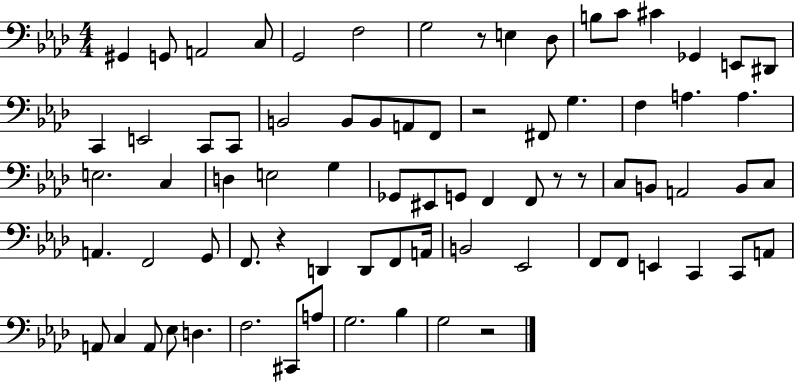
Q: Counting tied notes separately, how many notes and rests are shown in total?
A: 77